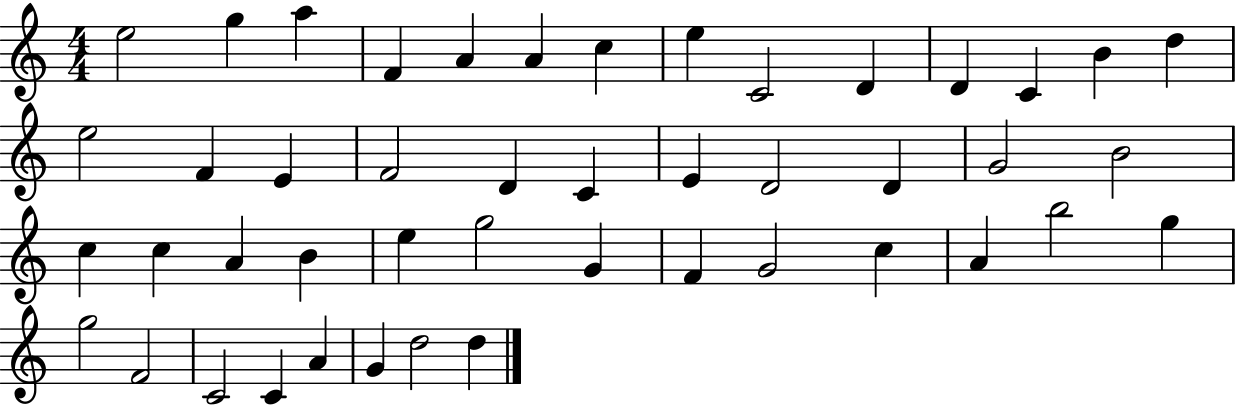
E5/h G5/q A5/q F4/q A4/q A4/q C5/q E5/q C4/h D4/q D4/q C4/q B4/q D5/q E5/h F4/q E4/q F4/h D4/q C4/q E4/q D4/h D4/q G4/h B4/h C5/q C5/q A4/q B4/q E5/q G5/h G4/q F4/q G4/h C5/q A4/q B5/h G5/q G5/h F4/h C4/h C4/q A4/q G4/q D5/h D5/q